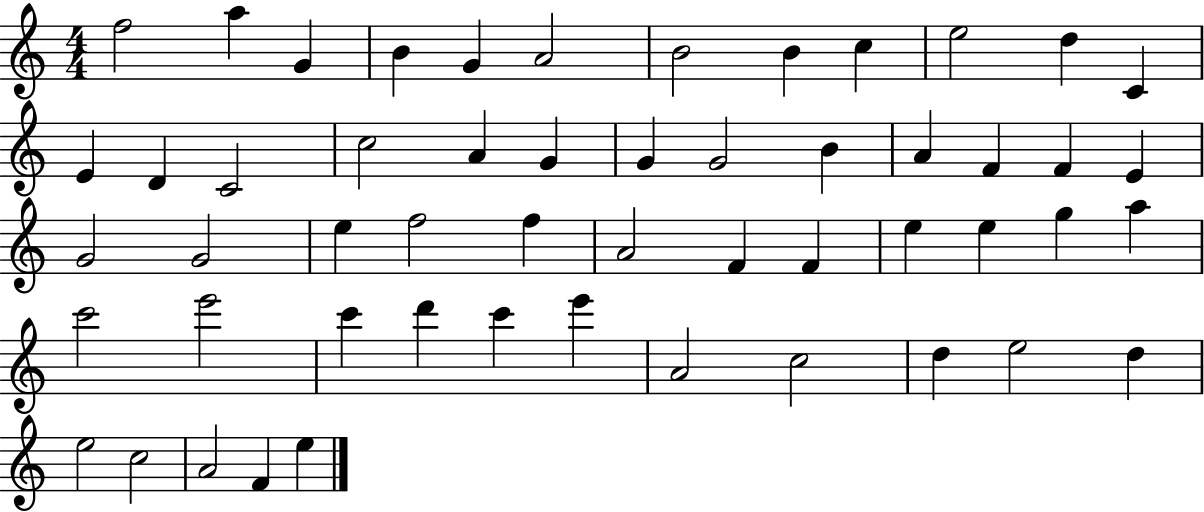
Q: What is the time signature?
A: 4/4